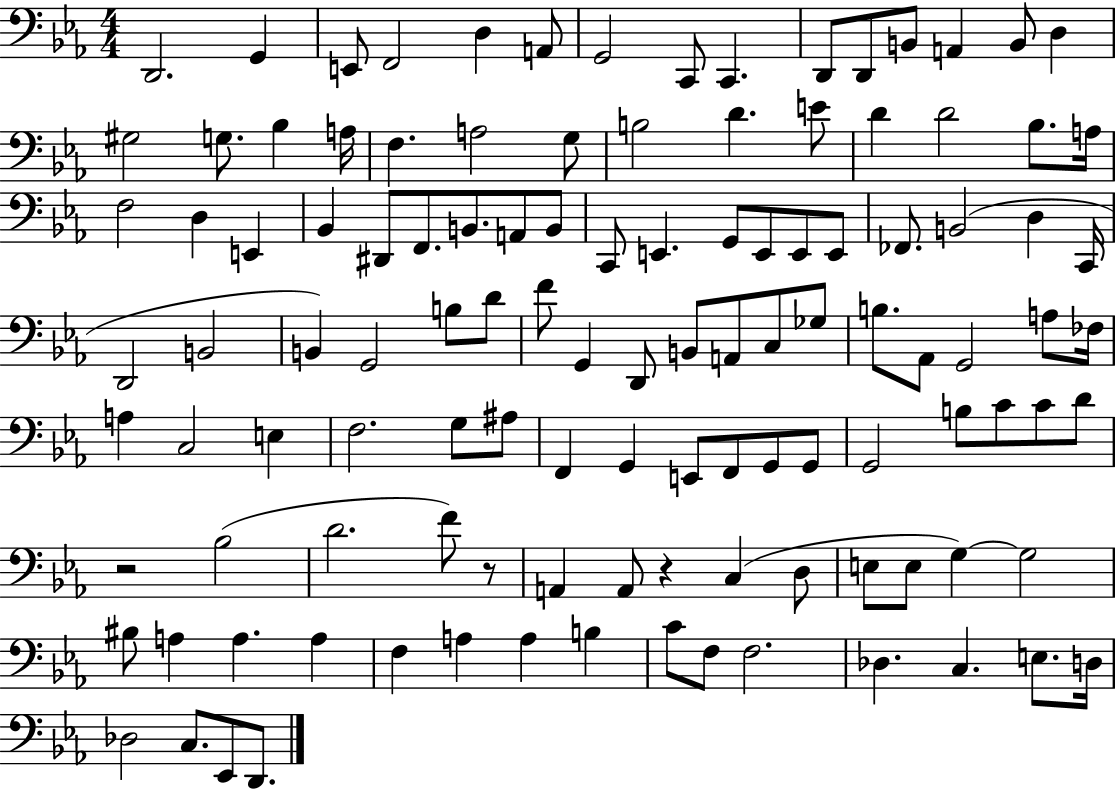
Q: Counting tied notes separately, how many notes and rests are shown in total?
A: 116